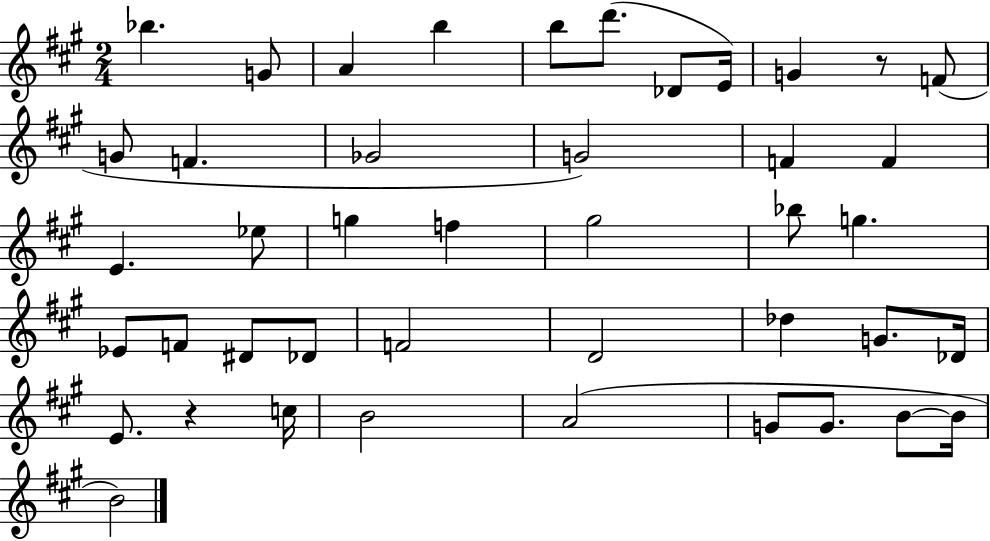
{
  \clef treble
  \numericTimeSignature
  \time 2/4
  \key a \major
  bes''4. g'8 | a'4 b''4 | b''8 d'''8.( des'8 e'16) | g'4 r8 f'8( | \break g'8 f'4. | ges'2 | g'2) | f'4 f'4 | \break e'4. ees''8 | g''4 f''4 | gis''2 | bes''8 g''4. | \break ees'8 f'8 dis'8 des'8 | f'2 | d'2 | des''4 g'8. des'16 | \break e'8. r4 c''16 | b'2 | a'2( | g'8 g'8. b'8~ b'16 | \break b'2) | \bar "|."
}